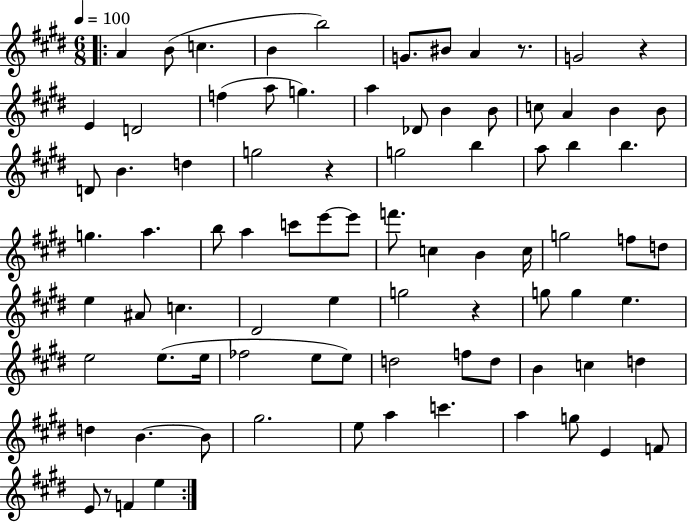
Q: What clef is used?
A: treble